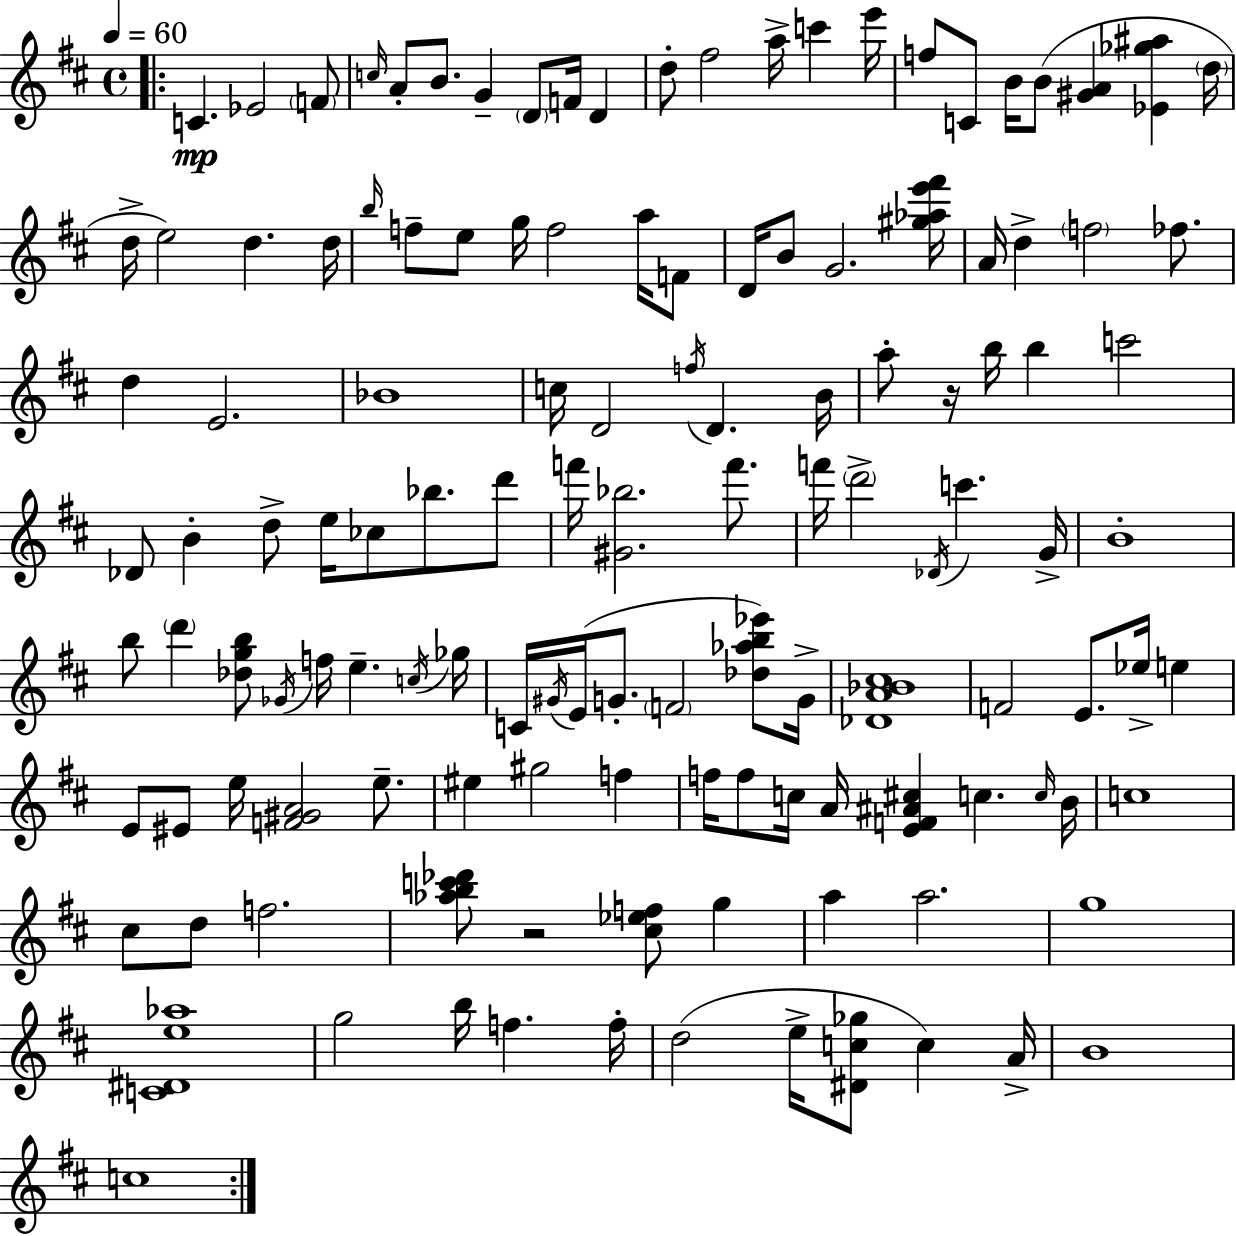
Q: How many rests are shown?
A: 2